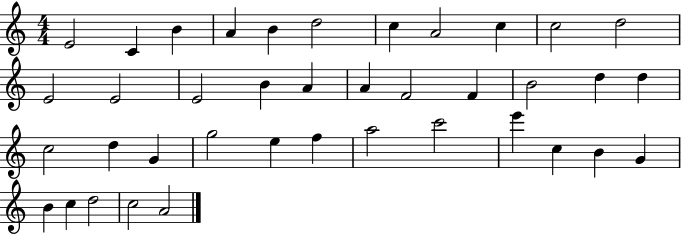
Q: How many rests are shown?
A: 0